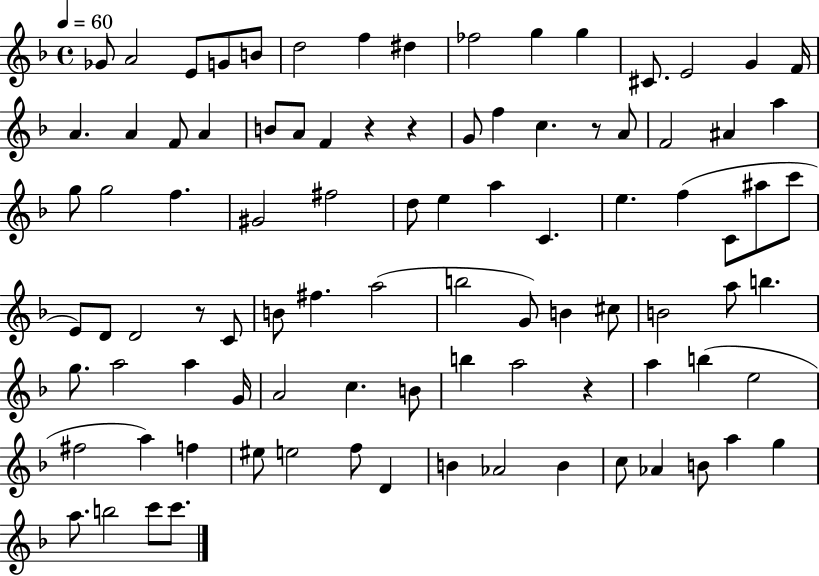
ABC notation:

X:1
T:
M:C
L:1/8
Q:1/4=60
K:F
_G A4 E =G =B | d4 f2 ^d2 | _f4 g2 g2 | ^C3/2 E4 G2 F/2 |
A3 A2 F A2 | =B A F2 z2 z2 | G f2 c3 z A | F4 ^A2 =a2 |
g g4 f3 | ^G4 ^f4 | d e2 a2 C3 | e3 (f2 C ^a c' |
E) D D4 z C | =B ^f3 (a4 | =b4 G) =B2 ^c | =B4 a =b3 |
g3/2 a4 a2 G/2 | A4 c3 =B | =b2 a4 z2 | a2 (=b2 e4 |
^f4 a2) =f2 | ^e =e4 f D2 | =B2 _A4 =B2 | c _A2 =B =a2 g2 |
a3/2 =b4 c' c'3/2 |]